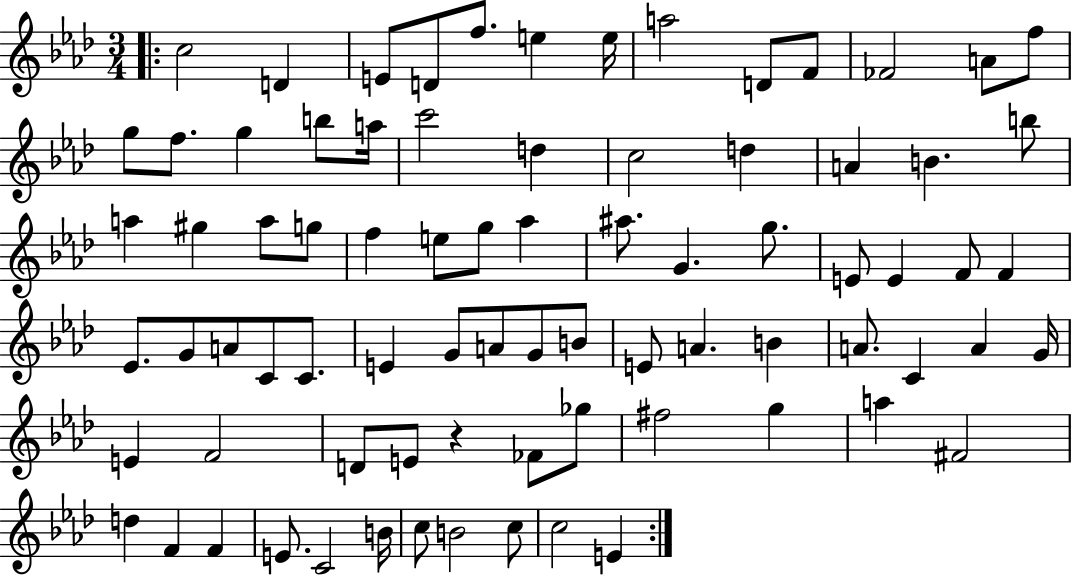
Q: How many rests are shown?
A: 1